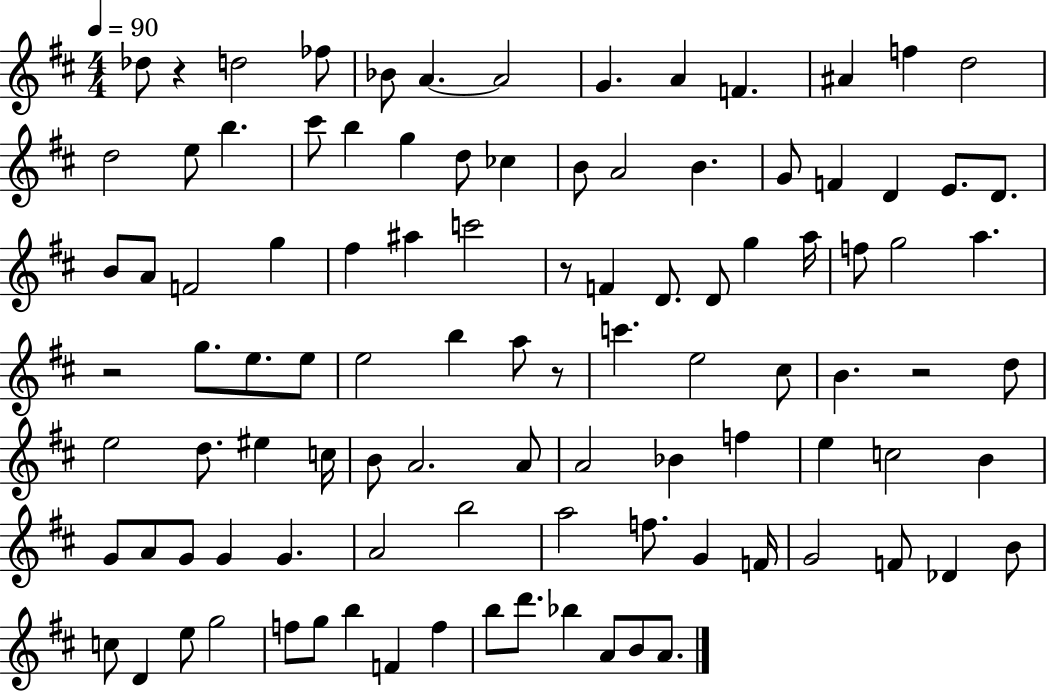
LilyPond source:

{
  \clef treble
  \numericTimeSignature
  \time 4/4
  \key d \major
  \tempo 4 = 90
  des''8 r4 d''2 fes''8 | bes'8 a'4.~ a'2 | g'4. a'4 f'4. | ais'4 f''4 d''2 | \break d''2 e''8 b''4. | cis'''8 b''4 g''4 d''8 ces''4 | b'8 a'2 b'4. | g'8 f'4 d'4 e'8. d'8. | \break b'8 a'8 f'2 g''4 | fis''4 ais''4 c'''2 | r8 f'4 d'8. d'8 g''4 a''16 | f''8 g''2 a''4. | \break r2 g''8. e''8. e''8 | e''2 b''4 a''8 r8 | c'''4. e''2 cis''8 | b'4. r2 d''8 | \break e''2 d''8. eis''4 c''16 | b'8 a'2. a'8 | a'2 bes'4 f''4 | e''4 c''2 b'4 | \break g'8 a'8 g'8 g'4 g'4. | a'2 b''2 | a''2 f''8. g'4 f'16 | g'2 f'8 des'4 b'8 | \break c''8 d'4 e''8 g''2 | f''8 g''8 b''4 f'4 f''4 | b''8 d'''8. bes''4 a'8 b'8 a'8. | \bar "|."
}